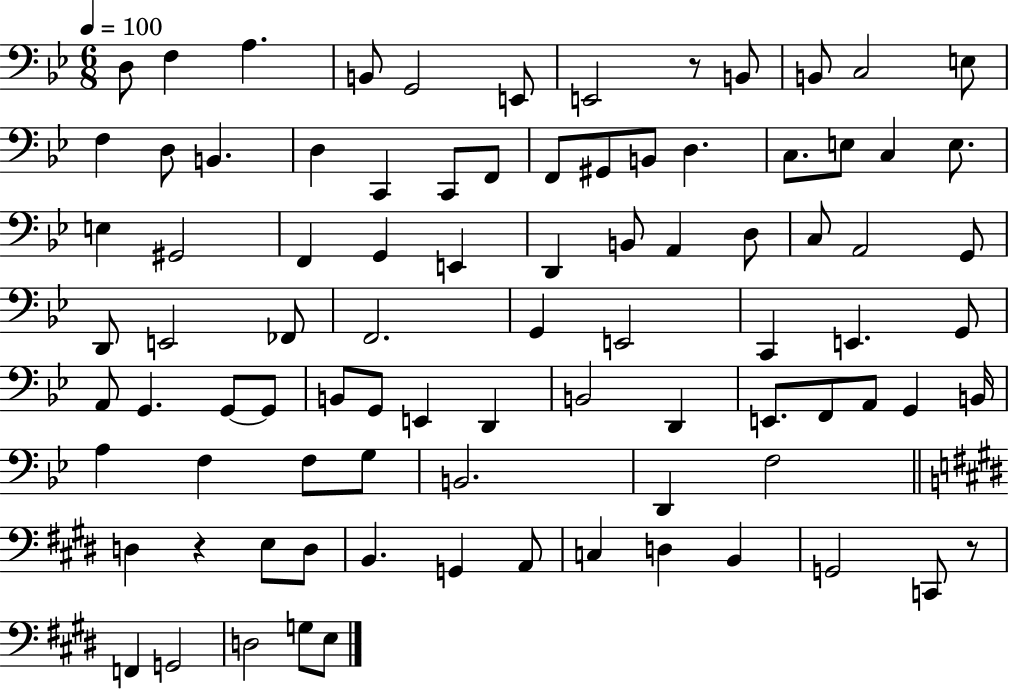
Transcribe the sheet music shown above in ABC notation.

X:1
T:
M:6/8
L:1/8
Q:1/4=100
K:Bb clef=bass
D, F,2 A,3 | =B,, G,,4 =E,, | =E,,4 z =B,, | =B,, C,4 =E, |
F,2 D, =B,,3 | D,2 C,,2 C,, F,, | F,, ^G,, =B,, D,3 | C,3/2 =E, C,2 =E,3/2 |
=E,2 ^G,,4 | F,,2 G,,2 =E,,2 | D,,2 =B,, A,,2 D, | C, A,,4 G,, |
D,, =E,,4 _F,, | F,,6 | G,,2 =E,,4 | C,,2 =E,,3 G,, |
A,, G,,3 G,,- G,, | =B,, G,, =E,,2 D,,2 | =B,,4 D,,2 | =E,,3/2 F,, A,, G,,2 =B,,/2 |
A,2 F,2 F, G, | =B,,6 | D,,2 F,4 ||
K:E clef=bass
=D,2 z2 E, =D, | B,,3 =G,,2 A,, | =C,2 =D,2 B,,2 | =G,,4 =C,, z |
=F,,2 =G,,4 | =D,4 =G, E, |]